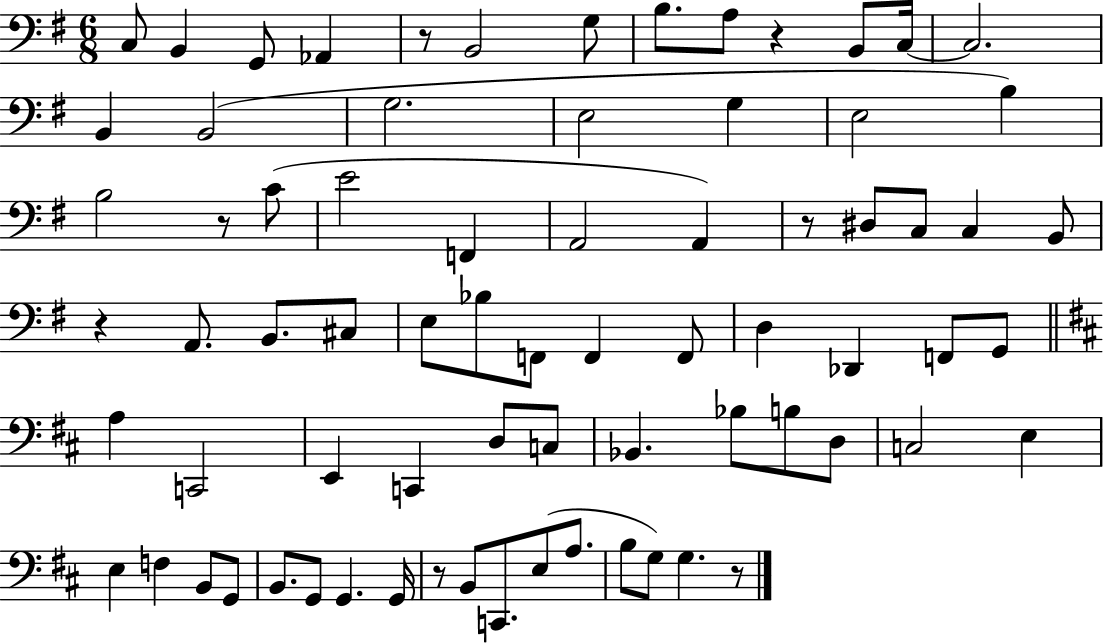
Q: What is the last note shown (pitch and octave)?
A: G3